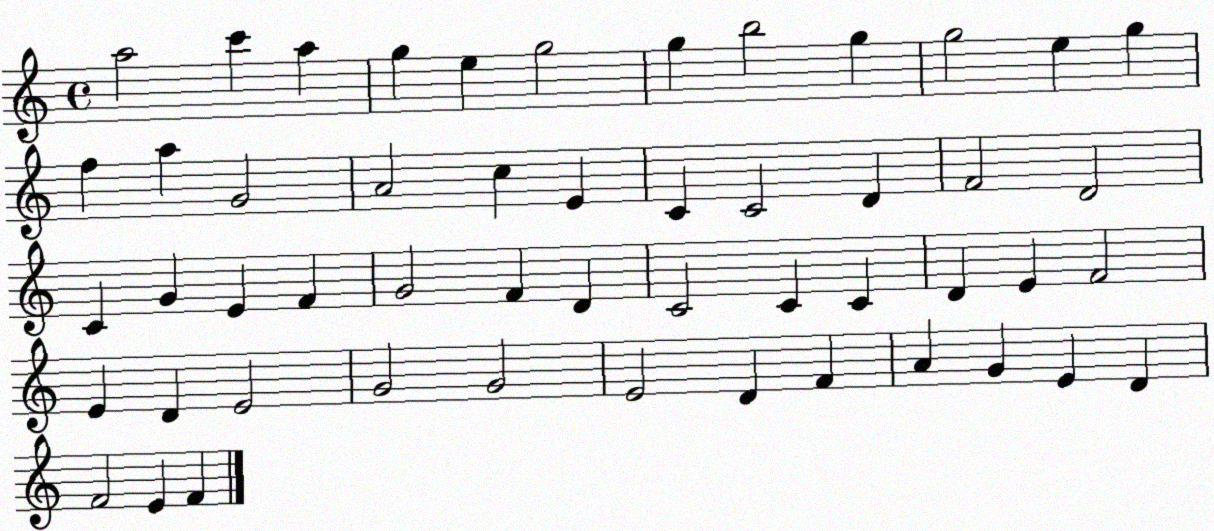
X:1
T:
M:C
L:1/8
K:C
a4 c'2 a2 | g2 e2 g4 | g2 b4 g2 | g4 e2 g2 |
f2 a2 G4 | A4 c2 E2 | C2 C4 D2 | F4 D4 |
C2 G2 E2 F2 | G4 F2 D2 | C4 C2 C2 | D2 E2 F4 |
E2 D2 E4 | G4 G4 | E4 D2 F2 | A2 G2 E2 D2 |
F4 E2 F2 |]